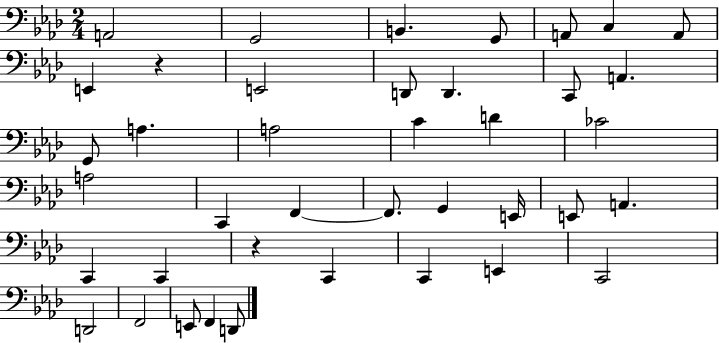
X:1
T:
M:2/4
L:1/8
K:Ab clef=bass
=A,,4 | G,,4 | =B,,3 G,, | =A,, C,2 =A,, |
=E,,2 z2 | =E,,4 | =D,, =D,,3 | C,, =A,,3 |
G,, =A,3 | =A,4 | C2 =D2 | _C4 |
=A,4 | C,,2 F,,2- | F,,3/2 G,,2 =E,,/2 | =E,, =A,,3 |
C,,2 C,,2 | z2 C,,2 | C,,2 =E,,2 | C,,4 |
=D,,4 | F,,4 | =E,, F,,2 =D,, |]